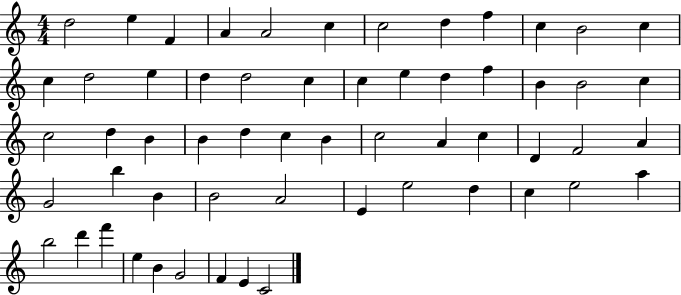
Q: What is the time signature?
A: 4/4